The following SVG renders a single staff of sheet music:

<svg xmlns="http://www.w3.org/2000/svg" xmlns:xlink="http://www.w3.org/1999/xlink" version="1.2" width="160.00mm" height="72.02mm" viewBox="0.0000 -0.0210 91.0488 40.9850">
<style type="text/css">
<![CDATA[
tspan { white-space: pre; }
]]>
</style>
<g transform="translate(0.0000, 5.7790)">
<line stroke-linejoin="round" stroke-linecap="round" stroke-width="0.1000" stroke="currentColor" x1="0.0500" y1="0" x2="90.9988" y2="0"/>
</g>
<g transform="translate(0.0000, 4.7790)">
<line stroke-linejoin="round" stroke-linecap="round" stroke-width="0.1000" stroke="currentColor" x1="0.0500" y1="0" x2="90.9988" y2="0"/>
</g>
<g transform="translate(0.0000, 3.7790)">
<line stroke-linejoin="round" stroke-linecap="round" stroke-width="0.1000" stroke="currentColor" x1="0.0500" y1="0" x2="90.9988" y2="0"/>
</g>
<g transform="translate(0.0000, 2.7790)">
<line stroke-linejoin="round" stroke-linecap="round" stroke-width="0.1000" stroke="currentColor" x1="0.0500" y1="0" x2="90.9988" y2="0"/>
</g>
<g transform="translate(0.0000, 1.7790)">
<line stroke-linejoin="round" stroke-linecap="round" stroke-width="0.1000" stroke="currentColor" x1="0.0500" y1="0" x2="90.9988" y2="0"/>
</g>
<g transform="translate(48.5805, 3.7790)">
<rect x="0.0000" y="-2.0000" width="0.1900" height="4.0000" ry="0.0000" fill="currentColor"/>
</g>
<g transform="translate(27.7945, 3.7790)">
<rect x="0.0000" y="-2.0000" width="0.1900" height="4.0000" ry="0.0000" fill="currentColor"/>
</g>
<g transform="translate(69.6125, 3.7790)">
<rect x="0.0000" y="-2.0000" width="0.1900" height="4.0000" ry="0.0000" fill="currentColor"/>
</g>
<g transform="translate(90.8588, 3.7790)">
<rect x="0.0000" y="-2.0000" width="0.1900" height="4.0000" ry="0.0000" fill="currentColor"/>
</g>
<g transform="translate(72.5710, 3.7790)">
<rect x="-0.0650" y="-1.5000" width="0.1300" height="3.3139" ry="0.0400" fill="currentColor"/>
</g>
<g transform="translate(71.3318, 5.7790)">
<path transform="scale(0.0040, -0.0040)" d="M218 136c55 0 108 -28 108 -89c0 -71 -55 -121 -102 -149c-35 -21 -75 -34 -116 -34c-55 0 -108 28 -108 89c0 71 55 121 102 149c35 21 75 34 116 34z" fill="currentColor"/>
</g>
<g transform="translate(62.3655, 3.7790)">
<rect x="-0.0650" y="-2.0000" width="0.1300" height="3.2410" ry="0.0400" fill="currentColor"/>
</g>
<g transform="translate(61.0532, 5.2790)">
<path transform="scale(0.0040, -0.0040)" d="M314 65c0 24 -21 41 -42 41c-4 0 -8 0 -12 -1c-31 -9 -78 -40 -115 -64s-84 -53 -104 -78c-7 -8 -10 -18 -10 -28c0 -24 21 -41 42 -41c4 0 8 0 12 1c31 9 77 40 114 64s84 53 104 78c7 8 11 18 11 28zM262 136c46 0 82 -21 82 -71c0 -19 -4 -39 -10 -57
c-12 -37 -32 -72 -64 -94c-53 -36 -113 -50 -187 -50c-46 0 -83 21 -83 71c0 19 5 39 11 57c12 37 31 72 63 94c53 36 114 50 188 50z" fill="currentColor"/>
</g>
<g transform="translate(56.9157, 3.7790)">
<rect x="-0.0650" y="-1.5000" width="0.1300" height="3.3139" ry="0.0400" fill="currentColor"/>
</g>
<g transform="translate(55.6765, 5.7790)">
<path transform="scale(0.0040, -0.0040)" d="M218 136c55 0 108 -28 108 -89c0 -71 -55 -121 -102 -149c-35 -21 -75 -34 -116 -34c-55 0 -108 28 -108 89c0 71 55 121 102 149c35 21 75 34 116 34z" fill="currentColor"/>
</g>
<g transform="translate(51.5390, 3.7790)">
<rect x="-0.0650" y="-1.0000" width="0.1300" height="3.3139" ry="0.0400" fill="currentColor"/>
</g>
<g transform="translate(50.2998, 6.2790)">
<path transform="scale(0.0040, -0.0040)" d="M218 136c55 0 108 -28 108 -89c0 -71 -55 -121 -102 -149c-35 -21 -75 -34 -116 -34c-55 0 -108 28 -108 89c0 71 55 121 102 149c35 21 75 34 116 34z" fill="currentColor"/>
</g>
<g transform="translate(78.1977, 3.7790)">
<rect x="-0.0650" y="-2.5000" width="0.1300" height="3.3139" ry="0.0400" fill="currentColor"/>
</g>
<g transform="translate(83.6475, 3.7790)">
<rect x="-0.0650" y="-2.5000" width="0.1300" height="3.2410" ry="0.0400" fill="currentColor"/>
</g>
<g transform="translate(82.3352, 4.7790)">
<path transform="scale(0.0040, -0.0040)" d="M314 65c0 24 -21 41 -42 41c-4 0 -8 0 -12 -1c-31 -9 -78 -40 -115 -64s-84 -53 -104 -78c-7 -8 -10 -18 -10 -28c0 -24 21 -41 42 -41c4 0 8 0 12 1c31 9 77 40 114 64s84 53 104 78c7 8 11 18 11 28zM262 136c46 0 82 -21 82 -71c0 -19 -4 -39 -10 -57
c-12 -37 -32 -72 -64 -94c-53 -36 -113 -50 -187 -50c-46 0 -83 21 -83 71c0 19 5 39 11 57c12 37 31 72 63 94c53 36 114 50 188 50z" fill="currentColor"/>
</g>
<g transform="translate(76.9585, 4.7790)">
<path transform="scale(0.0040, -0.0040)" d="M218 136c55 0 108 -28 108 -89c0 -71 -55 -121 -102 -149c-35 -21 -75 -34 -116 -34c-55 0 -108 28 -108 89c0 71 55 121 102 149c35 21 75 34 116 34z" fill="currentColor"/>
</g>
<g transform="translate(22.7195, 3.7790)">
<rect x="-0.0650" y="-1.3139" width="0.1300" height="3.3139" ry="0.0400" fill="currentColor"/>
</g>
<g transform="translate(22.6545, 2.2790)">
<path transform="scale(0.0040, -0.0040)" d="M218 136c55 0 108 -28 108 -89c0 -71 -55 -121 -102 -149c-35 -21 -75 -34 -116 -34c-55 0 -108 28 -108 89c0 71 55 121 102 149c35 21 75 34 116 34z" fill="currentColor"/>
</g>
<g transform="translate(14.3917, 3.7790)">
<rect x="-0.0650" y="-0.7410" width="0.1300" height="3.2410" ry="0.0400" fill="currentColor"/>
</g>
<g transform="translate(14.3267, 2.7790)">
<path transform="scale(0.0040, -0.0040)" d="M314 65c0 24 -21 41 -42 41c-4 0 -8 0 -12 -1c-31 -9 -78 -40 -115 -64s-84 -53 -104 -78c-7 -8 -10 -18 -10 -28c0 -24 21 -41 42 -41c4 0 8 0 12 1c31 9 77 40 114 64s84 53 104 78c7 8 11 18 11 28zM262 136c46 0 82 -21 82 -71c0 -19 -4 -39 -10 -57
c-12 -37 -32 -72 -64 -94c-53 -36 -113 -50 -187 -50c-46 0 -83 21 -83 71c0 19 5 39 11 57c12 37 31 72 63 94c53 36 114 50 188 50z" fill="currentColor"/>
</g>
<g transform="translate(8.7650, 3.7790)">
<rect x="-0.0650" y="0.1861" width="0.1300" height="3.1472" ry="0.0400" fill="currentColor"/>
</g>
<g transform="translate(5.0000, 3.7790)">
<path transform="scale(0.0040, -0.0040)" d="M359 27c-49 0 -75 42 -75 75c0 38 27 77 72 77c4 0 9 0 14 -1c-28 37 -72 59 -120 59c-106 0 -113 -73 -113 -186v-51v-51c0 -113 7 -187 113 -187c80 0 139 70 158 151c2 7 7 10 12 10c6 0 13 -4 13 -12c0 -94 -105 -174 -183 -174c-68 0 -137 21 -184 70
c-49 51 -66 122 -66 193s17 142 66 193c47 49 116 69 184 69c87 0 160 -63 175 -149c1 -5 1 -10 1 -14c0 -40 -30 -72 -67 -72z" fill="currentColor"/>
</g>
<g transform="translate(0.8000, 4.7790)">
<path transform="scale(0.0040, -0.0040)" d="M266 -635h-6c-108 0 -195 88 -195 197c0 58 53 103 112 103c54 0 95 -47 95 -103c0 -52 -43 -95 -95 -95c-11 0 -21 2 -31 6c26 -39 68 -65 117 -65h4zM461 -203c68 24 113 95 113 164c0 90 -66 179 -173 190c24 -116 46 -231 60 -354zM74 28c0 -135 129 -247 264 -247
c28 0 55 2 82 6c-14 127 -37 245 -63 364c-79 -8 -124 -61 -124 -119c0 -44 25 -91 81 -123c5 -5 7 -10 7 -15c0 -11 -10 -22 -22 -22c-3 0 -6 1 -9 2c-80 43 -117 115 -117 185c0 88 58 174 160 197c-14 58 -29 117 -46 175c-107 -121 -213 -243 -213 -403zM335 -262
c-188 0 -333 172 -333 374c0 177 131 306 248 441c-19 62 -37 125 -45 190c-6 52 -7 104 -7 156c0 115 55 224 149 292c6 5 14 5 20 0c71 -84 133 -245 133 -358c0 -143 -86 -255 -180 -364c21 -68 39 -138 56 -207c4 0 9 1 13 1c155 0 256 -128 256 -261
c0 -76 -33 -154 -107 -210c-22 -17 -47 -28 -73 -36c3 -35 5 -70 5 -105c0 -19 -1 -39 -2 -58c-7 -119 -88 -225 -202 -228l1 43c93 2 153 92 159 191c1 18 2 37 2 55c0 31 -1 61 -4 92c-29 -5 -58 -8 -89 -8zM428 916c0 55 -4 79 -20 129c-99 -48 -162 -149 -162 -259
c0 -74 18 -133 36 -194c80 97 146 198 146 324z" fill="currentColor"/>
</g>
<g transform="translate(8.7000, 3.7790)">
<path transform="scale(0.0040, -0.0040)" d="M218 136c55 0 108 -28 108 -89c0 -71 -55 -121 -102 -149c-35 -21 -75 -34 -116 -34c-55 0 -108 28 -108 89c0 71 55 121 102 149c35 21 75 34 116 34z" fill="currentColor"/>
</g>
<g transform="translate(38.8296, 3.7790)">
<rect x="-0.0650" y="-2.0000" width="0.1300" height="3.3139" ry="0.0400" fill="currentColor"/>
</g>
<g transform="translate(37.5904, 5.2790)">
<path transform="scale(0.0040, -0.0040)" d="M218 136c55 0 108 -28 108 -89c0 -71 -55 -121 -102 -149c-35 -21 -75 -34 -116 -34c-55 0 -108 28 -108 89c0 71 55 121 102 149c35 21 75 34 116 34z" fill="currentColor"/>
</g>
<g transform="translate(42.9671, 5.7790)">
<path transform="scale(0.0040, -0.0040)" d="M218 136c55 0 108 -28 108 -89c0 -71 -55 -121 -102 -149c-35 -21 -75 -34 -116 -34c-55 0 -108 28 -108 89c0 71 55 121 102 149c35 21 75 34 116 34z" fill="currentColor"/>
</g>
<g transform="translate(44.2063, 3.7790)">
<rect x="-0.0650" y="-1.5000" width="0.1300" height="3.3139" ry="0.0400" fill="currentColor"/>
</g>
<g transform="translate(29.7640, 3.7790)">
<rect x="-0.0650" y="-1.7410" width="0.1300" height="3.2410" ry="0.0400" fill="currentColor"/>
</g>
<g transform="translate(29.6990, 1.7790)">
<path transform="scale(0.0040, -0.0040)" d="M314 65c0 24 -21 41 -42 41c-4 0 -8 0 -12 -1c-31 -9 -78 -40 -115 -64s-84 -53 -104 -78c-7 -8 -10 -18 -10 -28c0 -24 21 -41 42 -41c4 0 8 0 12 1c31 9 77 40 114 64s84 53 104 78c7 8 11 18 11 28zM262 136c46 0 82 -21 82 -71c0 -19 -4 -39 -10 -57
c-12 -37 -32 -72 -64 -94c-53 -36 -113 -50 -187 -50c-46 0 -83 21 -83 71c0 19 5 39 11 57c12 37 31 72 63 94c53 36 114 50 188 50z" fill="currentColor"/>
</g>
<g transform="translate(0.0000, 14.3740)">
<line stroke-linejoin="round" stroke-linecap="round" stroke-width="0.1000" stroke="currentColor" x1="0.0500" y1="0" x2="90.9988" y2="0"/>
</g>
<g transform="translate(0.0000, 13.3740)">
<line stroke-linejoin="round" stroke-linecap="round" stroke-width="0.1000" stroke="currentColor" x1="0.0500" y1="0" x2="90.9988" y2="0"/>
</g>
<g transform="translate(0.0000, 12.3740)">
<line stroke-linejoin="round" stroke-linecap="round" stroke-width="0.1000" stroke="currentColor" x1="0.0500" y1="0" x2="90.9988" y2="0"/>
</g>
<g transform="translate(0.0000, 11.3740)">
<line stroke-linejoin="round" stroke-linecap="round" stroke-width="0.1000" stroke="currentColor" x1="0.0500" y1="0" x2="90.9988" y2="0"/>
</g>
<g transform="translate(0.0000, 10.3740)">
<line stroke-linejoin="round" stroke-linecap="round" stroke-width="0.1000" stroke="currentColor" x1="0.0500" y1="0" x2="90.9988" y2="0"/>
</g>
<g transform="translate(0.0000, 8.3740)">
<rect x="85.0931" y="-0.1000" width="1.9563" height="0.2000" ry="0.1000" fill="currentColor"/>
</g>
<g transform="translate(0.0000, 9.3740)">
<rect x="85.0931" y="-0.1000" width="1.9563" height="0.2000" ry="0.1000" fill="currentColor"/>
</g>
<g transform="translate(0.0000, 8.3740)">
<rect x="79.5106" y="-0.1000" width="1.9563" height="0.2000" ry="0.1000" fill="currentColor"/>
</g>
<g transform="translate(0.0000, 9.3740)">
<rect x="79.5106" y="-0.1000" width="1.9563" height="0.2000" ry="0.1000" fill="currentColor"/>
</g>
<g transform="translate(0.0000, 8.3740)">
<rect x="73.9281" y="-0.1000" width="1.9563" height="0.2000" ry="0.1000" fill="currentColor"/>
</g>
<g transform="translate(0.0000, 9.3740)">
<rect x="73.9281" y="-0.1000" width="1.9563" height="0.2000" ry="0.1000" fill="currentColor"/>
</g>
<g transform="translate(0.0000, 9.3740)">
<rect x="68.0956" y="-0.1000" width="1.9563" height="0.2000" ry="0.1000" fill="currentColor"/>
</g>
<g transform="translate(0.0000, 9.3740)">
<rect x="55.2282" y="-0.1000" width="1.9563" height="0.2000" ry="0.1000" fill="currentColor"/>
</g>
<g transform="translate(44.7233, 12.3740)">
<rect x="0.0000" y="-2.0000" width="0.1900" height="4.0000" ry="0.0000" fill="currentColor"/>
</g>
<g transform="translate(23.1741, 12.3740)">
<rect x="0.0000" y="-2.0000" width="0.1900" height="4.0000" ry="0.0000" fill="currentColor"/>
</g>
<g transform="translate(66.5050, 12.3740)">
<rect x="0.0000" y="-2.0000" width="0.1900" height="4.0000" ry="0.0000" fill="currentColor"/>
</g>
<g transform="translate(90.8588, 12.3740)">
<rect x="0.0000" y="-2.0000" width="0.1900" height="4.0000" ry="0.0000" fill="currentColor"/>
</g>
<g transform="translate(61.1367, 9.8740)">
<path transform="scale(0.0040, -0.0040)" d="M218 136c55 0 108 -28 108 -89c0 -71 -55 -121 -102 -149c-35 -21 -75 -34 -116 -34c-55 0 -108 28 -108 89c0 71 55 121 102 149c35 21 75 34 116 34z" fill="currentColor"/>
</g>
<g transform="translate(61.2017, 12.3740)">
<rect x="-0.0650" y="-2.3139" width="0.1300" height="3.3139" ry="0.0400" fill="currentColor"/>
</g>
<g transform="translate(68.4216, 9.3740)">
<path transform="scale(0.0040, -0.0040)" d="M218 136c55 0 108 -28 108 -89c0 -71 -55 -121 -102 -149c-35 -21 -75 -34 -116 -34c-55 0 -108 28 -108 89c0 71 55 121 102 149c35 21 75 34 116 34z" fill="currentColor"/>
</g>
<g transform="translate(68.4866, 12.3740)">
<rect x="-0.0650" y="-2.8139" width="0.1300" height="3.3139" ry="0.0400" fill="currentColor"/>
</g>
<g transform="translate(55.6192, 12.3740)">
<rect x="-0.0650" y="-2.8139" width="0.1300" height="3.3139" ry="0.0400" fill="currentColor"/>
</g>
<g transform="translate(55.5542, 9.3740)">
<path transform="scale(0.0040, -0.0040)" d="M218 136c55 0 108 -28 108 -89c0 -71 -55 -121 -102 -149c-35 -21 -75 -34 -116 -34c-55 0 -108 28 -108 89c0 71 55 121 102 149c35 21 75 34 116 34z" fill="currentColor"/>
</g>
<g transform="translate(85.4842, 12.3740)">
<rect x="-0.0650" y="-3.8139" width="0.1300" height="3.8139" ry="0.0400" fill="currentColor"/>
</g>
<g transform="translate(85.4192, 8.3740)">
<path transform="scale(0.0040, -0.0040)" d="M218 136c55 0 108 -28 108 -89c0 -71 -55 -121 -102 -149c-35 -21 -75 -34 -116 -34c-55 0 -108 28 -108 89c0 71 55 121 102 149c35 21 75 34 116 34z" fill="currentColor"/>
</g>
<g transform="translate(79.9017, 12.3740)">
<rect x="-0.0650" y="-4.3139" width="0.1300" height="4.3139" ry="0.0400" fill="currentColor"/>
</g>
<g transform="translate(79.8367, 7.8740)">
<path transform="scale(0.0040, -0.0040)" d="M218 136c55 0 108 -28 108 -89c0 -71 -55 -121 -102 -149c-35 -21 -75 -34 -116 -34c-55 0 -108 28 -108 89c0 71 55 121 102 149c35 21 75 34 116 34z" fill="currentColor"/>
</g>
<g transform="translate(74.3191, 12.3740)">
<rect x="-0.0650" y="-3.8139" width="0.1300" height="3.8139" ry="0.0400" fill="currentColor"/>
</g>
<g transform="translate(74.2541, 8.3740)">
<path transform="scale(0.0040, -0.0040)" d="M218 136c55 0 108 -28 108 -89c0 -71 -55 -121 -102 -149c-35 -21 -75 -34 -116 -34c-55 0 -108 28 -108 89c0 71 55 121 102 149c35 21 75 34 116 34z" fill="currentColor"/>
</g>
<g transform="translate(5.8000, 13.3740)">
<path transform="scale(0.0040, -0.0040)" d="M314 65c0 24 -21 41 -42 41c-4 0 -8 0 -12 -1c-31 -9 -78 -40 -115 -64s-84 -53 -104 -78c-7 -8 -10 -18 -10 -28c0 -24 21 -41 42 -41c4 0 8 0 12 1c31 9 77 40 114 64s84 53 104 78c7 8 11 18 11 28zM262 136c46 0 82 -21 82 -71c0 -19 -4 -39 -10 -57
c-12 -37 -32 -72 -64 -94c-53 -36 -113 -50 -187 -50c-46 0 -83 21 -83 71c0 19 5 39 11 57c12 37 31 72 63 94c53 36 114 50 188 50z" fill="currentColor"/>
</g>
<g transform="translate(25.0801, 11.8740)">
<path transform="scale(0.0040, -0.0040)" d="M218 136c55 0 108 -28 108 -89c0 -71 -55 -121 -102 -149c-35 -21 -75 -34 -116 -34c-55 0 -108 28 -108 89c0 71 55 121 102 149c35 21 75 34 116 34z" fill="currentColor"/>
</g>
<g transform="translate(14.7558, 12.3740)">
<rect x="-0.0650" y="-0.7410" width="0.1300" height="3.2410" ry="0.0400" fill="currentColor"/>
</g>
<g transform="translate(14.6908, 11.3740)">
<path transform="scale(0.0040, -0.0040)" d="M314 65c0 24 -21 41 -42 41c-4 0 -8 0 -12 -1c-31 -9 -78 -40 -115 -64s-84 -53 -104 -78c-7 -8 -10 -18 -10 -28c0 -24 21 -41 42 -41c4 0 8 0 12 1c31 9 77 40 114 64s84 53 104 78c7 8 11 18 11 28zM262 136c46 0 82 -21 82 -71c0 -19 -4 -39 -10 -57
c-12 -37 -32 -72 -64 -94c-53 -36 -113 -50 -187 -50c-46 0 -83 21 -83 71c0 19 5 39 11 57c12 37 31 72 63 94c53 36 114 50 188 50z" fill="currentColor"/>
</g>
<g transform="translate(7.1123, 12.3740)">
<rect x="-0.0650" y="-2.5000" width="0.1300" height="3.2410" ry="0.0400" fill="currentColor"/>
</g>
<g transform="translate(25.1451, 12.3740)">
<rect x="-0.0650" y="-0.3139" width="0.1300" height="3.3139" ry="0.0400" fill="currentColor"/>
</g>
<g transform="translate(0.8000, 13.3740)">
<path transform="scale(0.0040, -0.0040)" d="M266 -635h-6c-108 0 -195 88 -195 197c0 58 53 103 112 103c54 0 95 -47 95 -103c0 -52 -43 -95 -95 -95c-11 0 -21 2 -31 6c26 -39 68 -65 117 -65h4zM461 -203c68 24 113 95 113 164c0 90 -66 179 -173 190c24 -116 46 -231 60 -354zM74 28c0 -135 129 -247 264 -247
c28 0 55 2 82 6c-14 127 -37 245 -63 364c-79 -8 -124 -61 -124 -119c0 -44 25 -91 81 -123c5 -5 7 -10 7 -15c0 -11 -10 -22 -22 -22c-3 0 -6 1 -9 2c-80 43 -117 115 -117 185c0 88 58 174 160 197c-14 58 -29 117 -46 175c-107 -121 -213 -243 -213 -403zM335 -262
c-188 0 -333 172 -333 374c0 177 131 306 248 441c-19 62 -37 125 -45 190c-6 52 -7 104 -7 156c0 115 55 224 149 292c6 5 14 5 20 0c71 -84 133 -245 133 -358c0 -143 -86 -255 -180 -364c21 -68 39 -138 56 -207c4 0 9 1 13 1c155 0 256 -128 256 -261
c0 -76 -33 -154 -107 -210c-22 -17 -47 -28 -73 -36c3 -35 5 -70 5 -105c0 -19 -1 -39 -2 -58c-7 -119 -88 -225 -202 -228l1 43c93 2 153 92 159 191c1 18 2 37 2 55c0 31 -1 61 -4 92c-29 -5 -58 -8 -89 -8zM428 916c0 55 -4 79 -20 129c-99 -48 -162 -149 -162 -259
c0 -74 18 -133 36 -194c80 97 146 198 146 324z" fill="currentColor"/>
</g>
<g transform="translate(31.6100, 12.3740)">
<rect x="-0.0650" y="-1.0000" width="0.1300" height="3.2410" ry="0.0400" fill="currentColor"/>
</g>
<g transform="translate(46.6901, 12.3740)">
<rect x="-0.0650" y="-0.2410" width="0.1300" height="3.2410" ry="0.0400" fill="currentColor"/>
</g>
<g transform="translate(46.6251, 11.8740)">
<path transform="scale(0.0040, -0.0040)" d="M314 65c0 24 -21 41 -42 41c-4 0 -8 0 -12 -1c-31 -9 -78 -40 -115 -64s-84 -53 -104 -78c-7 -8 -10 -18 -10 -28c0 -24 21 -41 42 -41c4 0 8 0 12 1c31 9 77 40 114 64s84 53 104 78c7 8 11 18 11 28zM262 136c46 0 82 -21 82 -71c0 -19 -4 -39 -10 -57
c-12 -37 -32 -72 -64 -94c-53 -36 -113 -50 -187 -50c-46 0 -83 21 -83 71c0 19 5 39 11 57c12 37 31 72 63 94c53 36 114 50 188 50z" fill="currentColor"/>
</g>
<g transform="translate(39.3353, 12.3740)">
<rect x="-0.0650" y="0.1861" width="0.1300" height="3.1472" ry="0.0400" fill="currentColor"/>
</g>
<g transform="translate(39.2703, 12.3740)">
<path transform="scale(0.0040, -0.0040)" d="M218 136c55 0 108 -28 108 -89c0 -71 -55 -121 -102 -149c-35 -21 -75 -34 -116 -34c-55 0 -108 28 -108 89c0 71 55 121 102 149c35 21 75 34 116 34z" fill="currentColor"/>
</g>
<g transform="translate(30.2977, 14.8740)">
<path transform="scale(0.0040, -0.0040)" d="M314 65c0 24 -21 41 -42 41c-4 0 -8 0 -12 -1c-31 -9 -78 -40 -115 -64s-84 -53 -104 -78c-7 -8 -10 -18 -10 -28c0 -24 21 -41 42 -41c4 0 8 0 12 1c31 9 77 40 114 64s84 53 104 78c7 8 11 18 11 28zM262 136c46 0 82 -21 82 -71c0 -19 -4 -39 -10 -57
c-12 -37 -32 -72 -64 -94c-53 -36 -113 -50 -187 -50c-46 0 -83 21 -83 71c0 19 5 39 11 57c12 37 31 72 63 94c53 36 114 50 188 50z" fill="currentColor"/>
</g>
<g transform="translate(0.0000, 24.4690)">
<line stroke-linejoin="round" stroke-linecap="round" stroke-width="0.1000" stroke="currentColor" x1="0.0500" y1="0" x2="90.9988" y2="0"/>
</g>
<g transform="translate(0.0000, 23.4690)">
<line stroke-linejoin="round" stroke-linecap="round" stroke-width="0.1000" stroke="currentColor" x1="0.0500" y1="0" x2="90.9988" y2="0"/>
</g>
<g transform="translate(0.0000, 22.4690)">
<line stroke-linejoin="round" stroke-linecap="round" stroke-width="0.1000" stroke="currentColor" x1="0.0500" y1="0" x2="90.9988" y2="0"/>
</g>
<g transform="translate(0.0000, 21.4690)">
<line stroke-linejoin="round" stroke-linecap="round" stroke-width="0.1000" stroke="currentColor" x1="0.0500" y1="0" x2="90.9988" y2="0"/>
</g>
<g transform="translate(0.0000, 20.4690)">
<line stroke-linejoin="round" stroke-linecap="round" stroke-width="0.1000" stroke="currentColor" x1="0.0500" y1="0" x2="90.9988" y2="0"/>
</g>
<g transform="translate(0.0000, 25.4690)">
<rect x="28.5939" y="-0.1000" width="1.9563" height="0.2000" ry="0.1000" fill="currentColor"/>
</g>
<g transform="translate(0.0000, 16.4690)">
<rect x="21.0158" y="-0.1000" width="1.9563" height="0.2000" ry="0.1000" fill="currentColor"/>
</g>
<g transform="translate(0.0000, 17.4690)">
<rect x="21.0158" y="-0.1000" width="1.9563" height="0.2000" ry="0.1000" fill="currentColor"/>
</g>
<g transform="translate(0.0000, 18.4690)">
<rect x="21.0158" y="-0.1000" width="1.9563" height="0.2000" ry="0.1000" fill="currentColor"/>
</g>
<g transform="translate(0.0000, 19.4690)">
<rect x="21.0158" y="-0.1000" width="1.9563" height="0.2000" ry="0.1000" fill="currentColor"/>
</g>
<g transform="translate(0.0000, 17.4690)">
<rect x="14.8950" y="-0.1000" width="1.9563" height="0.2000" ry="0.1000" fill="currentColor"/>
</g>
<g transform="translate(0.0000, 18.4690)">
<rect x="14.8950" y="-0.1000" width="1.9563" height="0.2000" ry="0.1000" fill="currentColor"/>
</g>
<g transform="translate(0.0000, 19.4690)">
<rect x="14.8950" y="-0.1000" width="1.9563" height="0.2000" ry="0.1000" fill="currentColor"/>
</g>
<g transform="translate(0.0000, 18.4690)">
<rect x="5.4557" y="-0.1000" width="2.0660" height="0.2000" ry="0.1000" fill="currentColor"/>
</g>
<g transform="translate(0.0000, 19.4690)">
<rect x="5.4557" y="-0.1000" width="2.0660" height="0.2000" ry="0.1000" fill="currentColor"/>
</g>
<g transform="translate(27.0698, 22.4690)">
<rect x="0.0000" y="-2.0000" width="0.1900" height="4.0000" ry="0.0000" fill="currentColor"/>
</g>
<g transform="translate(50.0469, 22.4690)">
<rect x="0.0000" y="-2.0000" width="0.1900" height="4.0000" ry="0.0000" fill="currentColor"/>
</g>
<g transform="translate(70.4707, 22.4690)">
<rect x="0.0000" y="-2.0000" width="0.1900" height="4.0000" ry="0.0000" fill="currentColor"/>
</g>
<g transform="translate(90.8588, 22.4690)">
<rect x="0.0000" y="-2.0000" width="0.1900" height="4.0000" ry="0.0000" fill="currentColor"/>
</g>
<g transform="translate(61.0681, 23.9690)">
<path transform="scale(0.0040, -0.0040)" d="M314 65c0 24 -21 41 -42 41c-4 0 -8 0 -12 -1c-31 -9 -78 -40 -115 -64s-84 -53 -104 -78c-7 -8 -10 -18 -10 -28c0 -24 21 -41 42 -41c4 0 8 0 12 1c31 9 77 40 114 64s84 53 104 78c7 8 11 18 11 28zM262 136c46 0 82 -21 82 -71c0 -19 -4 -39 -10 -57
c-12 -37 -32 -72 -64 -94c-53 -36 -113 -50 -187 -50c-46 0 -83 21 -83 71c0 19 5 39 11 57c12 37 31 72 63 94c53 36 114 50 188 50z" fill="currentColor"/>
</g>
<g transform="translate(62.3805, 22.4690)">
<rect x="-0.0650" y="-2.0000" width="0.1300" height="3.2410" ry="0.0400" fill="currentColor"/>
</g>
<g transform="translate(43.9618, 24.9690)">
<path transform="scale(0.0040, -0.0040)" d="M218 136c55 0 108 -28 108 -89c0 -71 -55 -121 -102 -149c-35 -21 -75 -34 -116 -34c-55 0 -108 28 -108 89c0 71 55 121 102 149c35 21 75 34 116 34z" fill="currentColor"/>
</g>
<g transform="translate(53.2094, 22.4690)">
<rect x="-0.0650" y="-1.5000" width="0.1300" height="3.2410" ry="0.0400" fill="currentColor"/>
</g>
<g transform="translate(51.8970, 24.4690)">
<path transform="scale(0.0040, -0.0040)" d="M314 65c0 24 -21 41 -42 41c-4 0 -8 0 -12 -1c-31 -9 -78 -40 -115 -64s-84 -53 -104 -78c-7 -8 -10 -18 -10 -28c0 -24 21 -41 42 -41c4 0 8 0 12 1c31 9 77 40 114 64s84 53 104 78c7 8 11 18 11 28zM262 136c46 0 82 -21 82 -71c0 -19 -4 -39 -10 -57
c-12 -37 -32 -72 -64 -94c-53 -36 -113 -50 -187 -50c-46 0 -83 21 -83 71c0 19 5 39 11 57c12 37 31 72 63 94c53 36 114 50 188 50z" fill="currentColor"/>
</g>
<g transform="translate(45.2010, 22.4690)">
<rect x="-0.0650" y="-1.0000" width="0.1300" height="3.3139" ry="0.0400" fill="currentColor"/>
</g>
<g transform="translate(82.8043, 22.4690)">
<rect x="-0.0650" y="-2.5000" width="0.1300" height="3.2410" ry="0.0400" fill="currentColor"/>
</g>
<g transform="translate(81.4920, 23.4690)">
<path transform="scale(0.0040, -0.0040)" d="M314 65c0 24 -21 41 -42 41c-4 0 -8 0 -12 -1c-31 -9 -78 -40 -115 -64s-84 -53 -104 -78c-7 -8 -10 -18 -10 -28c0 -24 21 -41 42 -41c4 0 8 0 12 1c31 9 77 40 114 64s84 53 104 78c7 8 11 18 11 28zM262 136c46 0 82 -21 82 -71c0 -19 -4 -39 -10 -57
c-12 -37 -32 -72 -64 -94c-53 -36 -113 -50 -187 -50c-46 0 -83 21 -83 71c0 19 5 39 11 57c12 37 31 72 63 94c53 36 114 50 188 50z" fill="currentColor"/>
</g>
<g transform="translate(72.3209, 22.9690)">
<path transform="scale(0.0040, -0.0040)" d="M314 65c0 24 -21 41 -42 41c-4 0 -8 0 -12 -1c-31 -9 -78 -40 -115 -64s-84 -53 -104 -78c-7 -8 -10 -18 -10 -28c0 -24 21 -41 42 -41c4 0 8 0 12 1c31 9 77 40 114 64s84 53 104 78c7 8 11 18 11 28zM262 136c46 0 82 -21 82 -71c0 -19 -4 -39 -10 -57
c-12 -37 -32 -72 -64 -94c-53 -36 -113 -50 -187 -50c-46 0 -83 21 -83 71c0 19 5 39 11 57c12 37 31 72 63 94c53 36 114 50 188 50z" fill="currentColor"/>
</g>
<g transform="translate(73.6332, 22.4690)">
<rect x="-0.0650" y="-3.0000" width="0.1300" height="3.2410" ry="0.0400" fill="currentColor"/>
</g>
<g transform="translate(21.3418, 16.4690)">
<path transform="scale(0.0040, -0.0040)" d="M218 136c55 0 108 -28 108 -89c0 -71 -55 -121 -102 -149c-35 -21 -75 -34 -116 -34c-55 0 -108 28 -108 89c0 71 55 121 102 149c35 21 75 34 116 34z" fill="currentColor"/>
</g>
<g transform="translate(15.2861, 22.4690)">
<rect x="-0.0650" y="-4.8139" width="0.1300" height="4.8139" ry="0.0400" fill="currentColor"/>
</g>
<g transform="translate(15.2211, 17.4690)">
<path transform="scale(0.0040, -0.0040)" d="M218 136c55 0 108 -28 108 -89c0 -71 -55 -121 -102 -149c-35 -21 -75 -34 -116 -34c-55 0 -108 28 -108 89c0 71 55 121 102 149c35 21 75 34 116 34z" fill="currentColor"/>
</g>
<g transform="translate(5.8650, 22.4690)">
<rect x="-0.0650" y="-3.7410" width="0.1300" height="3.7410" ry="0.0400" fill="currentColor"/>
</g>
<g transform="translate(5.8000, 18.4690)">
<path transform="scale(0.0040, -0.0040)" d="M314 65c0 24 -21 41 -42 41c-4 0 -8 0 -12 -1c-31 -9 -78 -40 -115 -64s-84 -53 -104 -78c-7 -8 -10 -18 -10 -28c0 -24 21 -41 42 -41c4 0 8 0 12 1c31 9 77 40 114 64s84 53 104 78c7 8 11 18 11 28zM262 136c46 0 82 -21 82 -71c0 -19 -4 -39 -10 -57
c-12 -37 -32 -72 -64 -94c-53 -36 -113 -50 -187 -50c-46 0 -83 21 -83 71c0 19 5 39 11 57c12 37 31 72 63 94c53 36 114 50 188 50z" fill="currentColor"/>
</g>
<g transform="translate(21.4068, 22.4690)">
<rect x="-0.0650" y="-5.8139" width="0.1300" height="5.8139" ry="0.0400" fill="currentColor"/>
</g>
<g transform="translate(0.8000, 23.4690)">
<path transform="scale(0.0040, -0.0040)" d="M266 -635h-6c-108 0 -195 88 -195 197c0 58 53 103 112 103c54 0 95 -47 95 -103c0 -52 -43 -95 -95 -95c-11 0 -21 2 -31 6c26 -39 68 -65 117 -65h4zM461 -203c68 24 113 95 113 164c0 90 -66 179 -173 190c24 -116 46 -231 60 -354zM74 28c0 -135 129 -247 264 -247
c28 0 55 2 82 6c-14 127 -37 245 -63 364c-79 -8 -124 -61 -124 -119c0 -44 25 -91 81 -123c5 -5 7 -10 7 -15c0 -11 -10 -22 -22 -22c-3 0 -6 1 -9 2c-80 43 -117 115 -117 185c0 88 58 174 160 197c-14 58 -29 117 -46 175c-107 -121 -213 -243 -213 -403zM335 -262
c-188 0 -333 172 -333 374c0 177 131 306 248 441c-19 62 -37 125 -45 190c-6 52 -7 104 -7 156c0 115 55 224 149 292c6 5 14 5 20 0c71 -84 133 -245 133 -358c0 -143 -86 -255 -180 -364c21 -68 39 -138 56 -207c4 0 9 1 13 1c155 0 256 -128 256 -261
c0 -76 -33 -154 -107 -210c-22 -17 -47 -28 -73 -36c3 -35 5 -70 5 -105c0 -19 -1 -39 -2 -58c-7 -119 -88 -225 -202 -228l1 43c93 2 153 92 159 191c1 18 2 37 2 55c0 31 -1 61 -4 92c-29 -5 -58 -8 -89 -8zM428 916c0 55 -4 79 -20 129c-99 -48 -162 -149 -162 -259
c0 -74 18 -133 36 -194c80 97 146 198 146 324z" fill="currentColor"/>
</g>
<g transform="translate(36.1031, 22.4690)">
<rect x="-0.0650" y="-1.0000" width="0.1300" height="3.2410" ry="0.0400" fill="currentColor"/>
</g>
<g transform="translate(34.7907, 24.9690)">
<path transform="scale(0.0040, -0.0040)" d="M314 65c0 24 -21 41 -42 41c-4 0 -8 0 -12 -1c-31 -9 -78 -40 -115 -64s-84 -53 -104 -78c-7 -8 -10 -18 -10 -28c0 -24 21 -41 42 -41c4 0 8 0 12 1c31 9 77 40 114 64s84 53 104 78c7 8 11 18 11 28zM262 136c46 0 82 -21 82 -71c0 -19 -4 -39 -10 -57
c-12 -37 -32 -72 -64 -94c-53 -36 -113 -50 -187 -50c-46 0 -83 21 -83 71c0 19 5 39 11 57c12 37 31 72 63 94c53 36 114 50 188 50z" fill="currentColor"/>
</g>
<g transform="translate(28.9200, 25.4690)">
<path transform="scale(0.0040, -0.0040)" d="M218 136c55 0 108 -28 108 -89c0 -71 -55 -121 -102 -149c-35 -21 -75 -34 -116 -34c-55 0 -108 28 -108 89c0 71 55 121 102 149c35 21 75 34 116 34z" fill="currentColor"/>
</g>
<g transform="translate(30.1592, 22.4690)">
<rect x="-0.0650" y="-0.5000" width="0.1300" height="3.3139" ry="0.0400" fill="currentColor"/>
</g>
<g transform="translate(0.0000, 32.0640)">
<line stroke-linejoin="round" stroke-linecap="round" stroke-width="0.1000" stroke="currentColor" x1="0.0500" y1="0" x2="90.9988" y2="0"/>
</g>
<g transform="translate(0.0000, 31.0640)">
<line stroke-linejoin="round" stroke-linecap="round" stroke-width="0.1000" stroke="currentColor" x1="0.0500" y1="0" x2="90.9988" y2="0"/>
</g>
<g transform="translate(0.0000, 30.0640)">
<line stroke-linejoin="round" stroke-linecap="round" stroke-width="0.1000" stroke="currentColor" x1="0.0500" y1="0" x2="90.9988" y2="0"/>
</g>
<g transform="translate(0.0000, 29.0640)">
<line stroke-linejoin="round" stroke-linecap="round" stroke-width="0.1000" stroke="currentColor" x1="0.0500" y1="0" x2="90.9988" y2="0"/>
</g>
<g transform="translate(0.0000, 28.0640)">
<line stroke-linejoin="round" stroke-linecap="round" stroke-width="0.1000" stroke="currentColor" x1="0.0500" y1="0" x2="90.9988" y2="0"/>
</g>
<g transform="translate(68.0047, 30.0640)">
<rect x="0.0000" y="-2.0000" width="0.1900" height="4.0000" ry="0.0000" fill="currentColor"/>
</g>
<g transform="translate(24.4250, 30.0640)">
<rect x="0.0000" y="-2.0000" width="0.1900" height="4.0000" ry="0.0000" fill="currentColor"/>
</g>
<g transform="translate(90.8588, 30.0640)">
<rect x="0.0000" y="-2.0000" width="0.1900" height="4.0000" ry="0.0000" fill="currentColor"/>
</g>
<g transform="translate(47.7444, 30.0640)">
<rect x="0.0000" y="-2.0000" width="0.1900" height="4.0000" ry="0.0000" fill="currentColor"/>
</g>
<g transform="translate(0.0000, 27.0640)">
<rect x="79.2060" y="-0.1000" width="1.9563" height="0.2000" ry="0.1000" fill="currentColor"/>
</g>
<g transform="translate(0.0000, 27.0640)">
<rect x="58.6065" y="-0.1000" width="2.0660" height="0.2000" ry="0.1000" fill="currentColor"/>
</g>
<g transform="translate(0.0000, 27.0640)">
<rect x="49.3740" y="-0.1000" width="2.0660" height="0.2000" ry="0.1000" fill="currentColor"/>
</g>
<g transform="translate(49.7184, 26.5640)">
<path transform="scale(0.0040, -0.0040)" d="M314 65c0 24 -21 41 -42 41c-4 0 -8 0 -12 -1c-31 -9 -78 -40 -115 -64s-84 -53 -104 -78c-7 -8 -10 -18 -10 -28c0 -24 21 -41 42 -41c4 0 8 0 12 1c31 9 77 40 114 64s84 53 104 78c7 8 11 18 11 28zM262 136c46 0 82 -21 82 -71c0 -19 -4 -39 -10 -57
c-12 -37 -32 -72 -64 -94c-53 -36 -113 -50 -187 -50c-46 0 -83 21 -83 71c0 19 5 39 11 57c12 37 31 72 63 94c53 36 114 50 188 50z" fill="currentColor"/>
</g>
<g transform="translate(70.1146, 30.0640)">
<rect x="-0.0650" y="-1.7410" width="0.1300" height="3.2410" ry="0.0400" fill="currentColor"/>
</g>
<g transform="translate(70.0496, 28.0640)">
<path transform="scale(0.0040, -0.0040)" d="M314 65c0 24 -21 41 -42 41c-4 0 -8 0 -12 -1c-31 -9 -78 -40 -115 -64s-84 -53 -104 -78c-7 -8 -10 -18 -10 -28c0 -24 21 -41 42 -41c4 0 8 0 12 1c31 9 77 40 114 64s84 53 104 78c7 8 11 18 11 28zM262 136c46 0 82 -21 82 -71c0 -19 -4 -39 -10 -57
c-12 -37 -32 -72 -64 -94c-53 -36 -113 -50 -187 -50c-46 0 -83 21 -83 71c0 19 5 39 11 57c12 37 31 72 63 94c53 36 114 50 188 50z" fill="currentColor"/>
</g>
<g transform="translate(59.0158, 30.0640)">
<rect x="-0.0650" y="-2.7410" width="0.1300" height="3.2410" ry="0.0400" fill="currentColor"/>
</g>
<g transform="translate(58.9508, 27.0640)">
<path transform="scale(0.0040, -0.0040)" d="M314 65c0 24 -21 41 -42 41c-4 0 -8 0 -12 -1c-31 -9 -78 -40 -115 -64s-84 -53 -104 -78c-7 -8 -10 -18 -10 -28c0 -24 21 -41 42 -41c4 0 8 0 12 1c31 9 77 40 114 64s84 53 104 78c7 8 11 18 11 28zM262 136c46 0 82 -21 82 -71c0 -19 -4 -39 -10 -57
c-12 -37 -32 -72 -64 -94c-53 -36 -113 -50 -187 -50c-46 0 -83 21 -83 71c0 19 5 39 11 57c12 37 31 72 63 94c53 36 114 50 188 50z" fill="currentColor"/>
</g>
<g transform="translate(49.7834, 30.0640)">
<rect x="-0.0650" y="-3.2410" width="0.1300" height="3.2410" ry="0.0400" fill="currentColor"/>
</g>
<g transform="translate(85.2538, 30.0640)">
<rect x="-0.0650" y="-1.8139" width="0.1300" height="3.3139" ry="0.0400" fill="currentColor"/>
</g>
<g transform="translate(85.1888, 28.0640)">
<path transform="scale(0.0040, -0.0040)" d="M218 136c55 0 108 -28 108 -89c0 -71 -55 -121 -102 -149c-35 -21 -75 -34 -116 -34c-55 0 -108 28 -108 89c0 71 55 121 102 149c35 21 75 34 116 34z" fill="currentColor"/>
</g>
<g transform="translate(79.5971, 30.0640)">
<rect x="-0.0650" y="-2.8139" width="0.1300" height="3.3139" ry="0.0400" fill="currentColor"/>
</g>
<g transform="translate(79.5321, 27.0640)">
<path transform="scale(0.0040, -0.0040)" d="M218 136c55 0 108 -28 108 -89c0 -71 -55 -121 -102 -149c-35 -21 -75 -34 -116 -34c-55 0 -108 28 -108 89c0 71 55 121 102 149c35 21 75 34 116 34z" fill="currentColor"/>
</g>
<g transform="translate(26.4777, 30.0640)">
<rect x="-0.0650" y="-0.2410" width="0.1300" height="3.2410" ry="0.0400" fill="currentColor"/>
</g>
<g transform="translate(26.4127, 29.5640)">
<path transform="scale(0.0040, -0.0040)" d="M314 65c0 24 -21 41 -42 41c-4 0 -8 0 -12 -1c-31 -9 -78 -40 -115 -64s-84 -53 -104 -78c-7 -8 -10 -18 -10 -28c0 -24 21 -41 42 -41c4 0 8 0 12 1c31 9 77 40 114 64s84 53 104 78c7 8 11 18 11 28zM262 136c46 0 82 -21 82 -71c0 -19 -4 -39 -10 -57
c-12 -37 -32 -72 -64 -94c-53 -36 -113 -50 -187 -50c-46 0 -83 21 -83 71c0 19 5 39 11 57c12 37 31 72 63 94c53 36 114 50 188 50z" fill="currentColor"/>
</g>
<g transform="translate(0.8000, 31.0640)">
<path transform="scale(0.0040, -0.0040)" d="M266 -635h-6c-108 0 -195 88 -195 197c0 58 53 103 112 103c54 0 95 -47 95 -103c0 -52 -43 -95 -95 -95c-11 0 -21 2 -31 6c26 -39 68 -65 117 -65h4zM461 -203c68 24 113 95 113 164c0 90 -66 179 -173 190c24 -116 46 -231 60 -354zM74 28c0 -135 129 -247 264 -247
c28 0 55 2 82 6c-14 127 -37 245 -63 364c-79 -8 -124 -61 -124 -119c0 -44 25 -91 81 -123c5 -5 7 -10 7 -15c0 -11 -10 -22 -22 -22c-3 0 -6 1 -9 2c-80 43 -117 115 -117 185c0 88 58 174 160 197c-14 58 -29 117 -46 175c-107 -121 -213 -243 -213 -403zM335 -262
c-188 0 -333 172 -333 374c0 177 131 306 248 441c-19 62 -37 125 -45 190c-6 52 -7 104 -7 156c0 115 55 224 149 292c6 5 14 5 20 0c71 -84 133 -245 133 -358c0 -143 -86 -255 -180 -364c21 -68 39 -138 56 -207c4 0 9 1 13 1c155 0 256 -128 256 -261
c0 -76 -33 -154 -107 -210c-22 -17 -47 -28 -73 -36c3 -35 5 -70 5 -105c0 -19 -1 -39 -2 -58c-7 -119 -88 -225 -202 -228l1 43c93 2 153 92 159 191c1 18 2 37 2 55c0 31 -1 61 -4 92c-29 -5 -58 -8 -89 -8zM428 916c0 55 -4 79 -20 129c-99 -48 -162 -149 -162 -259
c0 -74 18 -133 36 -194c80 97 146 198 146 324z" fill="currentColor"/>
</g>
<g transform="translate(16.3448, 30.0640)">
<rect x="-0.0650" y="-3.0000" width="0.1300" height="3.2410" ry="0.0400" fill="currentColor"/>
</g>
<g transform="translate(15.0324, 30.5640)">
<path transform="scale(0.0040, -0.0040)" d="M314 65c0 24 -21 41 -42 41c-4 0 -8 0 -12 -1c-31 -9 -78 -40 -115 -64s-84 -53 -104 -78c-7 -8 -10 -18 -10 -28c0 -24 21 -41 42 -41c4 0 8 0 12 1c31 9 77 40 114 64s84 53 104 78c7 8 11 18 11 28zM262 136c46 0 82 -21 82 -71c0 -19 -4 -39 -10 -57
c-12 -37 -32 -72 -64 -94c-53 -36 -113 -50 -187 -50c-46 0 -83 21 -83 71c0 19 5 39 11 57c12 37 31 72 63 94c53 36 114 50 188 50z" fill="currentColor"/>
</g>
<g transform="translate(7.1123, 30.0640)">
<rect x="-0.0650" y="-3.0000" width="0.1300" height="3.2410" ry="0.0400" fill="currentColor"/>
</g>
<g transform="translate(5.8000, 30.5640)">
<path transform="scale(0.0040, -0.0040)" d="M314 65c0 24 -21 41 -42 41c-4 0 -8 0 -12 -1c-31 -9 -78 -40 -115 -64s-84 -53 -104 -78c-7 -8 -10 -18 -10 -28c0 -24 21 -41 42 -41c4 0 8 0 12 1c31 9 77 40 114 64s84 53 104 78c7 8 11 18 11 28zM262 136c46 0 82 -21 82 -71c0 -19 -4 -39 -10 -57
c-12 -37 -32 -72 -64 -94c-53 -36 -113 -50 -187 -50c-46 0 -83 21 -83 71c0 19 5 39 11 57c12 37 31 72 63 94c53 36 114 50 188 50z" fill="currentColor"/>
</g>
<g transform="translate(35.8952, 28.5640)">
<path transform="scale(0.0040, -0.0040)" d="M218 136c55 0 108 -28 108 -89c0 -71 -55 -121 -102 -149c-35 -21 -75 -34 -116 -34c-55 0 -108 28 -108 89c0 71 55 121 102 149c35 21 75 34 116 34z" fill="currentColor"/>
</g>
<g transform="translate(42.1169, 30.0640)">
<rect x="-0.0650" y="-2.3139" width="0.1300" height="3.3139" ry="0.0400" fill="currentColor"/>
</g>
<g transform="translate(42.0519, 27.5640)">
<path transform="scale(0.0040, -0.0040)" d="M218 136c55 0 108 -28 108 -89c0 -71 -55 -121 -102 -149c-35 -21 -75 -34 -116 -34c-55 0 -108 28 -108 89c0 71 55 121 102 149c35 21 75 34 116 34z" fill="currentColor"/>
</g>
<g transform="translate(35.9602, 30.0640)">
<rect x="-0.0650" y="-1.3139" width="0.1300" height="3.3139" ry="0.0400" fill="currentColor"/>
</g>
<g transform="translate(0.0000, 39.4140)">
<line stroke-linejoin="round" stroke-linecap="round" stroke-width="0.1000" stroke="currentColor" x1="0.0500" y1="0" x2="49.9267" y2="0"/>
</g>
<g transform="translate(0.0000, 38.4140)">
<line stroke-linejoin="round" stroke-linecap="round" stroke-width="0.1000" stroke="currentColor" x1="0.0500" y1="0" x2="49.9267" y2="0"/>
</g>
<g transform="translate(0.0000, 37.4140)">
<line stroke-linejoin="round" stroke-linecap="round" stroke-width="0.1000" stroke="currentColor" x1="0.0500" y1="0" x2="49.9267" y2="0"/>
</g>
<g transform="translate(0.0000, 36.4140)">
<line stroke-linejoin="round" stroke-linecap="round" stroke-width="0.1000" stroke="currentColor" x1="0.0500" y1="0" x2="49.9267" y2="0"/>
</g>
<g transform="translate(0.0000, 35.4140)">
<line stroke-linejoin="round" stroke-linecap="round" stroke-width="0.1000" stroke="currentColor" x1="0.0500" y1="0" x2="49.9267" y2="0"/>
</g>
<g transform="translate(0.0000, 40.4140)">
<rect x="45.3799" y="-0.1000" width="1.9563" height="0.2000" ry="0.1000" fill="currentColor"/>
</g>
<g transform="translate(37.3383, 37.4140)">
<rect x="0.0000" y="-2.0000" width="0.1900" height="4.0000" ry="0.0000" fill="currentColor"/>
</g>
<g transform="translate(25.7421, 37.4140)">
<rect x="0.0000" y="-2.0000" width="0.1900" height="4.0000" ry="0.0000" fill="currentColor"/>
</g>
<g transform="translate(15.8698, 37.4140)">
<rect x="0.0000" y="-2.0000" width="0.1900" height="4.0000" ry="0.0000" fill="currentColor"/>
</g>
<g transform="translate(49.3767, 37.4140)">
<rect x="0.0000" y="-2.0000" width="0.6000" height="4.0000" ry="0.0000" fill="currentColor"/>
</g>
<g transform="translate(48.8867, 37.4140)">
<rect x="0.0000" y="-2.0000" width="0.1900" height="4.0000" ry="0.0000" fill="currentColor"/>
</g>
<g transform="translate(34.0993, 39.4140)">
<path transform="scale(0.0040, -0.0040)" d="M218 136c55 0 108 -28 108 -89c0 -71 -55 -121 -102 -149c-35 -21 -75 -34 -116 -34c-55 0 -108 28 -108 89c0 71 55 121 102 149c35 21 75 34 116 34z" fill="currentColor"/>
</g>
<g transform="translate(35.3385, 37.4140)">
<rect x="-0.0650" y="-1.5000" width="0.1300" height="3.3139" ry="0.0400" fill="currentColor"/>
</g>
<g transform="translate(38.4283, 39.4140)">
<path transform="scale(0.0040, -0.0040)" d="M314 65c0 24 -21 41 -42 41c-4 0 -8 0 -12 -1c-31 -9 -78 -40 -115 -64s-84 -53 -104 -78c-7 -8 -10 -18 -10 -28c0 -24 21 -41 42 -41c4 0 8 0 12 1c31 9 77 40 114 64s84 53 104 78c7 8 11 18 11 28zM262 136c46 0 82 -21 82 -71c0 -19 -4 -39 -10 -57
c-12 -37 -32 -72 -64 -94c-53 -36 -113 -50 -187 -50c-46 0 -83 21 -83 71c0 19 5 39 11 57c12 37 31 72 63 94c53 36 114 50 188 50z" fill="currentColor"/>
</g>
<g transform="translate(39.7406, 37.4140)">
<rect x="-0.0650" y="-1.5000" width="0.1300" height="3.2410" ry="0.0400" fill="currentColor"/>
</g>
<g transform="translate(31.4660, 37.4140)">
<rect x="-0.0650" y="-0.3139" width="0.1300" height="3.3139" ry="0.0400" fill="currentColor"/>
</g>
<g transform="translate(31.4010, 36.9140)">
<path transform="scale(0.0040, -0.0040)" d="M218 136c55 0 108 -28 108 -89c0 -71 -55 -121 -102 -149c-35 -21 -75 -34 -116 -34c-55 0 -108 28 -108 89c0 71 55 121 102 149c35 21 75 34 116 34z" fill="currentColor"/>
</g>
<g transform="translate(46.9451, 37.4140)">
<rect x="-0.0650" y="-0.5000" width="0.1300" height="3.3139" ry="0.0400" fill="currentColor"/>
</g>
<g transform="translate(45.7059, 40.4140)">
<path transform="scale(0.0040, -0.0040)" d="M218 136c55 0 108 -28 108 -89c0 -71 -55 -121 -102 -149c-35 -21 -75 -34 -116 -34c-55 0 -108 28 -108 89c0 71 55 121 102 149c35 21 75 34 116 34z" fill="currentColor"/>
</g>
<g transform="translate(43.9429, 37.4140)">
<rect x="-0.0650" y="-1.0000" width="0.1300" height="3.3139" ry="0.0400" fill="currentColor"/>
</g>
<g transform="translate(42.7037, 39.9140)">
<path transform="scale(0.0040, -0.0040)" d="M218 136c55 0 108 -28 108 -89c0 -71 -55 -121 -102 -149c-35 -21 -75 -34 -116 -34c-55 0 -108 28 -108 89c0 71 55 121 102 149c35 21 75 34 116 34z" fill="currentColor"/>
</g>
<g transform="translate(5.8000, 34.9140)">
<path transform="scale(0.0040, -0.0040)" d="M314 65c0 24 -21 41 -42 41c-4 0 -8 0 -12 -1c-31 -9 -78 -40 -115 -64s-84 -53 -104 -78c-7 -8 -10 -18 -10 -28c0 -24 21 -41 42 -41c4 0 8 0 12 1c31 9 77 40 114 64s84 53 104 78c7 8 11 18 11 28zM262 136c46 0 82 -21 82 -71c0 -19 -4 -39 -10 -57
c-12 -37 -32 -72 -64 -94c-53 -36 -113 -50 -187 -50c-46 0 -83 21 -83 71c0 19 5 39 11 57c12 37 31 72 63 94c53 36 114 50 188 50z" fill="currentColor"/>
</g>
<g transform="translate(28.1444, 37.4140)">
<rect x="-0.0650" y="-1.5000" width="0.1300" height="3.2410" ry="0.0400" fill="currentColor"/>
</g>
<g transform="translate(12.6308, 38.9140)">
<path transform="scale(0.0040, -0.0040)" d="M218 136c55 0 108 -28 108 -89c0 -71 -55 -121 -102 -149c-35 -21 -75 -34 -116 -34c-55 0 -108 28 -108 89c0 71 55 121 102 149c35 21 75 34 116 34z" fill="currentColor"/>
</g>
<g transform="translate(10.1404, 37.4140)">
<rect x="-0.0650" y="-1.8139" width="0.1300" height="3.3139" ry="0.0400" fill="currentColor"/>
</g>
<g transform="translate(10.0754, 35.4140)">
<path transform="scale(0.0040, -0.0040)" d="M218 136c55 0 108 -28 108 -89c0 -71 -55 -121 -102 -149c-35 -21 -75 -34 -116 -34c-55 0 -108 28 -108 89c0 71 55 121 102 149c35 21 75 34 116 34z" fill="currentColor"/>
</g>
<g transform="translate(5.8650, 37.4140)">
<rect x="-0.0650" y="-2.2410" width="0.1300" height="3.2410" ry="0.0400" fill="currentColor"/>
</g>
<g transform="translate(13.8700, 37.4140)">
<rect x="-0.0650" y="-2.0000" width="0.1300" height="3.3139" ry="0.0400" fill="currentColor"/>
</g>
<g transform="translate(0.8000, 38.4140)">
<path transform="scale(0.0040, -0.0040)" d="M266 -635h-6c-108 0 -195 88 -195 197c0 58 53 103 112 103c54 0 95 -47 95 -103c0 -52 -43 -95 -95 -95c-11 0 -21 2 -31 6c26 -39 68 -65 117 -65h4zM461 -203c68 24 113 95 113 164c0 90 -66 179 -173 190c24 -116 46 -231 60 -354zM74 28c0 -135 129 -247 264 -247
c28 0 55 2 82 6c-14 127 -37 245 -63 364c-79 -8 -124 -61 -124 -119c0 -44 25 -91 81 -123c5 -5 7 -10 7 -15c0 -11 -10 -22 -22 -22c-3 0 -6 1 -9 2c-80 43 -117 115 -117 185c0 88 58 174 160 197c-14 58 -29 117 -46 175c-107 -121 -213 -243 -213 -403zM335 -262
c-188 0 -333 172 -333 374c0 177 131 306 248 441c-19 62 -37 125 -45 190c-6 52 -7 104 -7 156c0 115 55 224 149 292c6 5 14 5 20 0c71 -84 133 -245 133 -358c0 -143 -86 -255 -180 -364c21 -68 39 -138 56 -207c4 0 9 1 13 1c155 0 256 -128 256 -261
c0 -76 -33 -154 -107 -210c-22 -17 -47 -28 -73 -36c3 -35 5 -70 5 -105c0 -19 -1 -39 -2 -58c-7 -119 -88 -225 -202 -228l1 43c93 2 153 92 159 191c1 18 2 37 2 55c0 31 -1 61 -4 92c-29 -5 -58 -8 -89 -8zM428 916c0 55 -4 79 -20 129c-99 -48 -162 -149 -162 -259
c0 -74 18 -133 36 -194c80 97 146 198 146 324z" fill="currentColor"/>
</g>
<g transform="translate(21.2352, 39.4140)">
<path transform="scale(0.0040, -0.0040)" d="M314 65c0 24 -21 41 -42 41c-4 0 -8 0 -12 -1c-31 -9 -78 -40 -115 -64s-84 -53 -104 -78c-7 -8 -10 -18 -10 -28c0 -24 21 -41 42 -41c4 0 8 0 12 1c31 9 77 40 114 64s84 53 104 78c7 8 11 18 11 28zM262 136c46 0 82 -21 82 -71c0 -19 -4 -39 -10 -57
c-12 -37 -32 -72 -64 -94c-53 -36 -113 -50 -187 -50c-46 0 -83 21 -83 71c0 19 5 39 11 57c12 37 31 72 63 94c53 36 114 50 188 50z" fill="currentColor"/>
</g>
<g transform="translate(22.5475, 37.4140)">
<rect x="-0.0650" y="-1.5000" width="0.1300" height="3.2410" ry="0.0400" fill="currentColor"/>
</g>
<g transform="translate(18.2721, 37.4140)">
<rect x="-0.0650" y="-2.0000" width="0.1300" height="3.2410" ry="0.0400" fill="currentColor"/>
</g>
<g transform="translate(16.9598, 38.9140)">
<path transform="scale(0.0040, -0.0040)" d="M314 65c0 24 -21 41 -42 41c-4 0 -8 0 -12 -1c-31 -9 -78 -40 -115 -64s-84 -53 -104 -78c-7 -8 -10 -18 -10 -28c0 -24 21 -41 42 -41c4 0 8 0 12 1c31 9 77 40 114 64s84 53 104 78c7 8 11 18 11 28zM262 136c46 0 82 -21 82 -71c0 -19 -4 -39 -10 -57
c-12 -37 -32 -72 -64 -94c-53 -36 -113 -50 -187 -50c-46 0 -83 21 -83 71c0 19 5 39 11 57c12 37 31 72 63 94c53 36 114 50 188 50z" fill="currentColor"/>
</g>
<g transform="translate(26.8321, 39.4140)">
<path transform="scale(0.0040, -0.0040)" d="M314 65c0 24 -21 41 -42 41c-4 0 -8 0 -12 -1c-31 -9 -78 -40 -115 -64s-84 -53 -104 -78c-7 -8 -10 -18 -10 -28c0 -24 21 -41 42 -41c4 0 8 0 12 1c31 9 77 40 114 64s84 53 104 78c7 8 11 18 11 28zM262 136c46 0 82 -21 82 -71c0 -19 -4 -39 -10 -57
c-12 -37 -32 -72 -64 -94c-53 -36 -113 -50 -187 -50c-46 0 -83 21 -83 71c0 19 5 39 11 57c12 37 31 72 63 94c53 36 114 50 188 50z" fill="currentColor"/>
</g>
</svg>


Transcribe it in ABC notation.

X:1
T:
M:C
L:1/8
K:C
B2 d4 e2 | f4 F2 E2 | D2 E2 F4 | E2 G2 G4 |
G4 d4 | c2 D4 B2 | c4 a2 g2 | a2 c'2 d'2 c'2 |
c'4 e'2 g'2 | C2 D4 D2 | E4 F4 | A4 G4 |
A4 A4 | c4 e2 g2 | b4 a4 | f4 a2 f2 |
g4 f2 F2 | F4 E4 | E4 c2 E2 | E4 D2 C2 |]